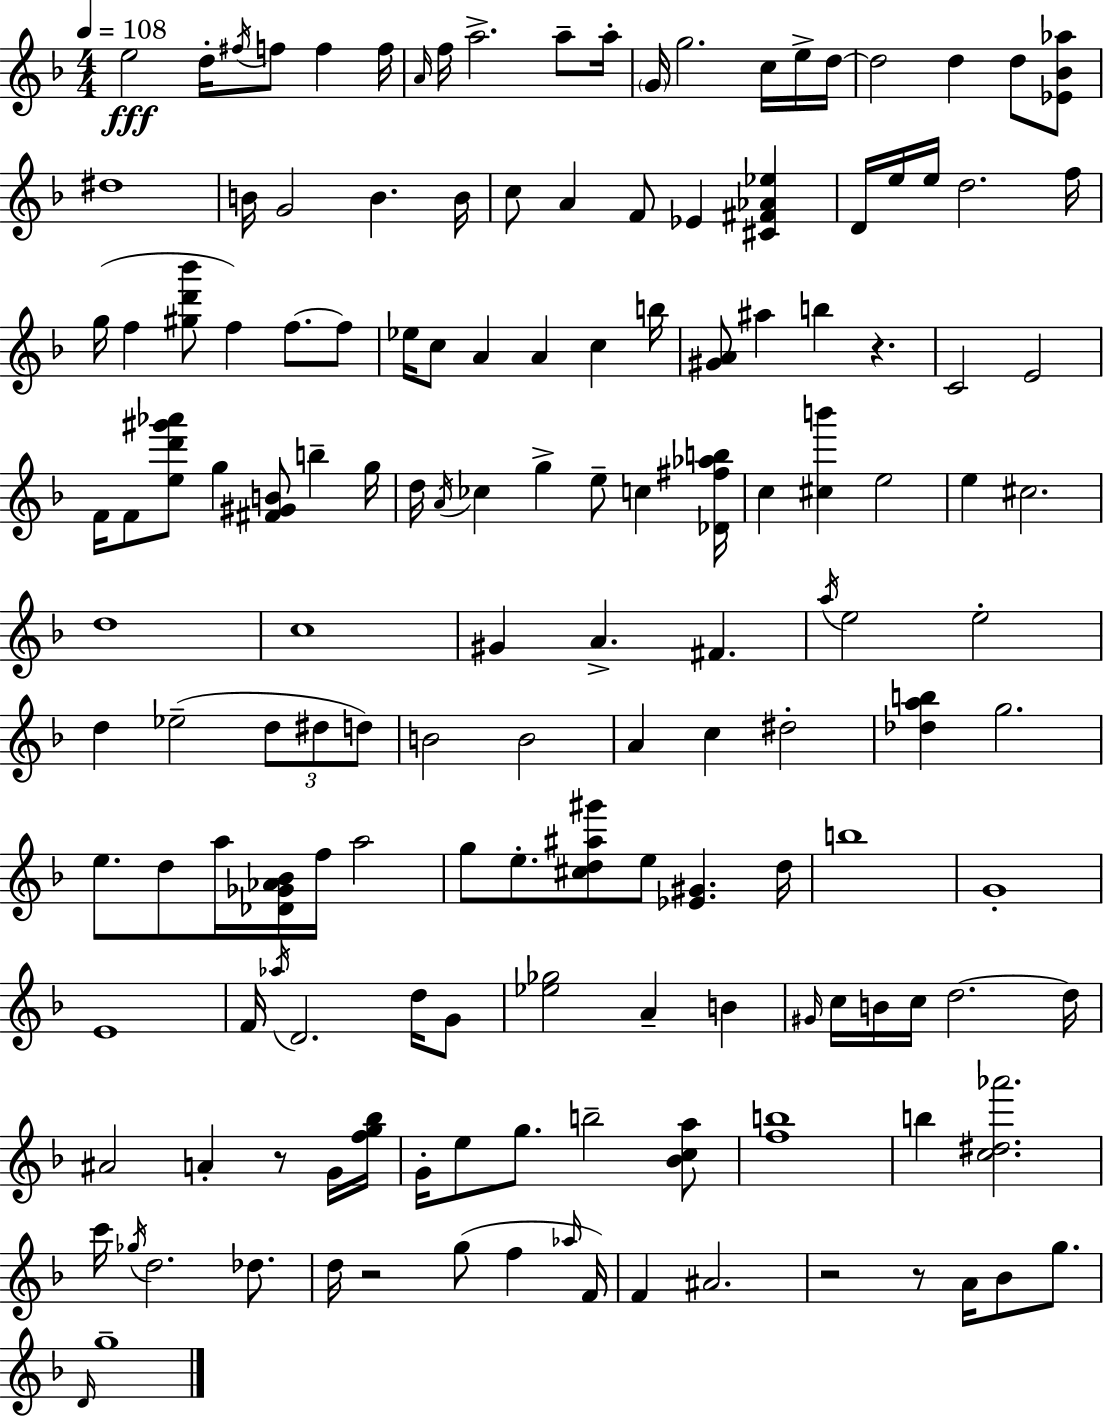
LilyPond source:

{
  \clef treble
  \numericTimeSignature
  \time 4/4
  \key d \minor
  \tempo 4 = 108
  e''2\fff d''16-. \acciaccatura { fis''16 } f''8 f''4 f''16 | \grace { a'16 } f''16 a''2.-> a''8-- a''16-. | \parenthesize g'16 g''2. c''16 e''16-> d''16~ | d''2 d''4 d''8 <ees' bes' aes''>8 | \break dis''1 | b'16 g'2 b'4. b'16 | c''8 a'4 f'8 ees'4 <cis' fis' aes' ees''>4 | d'16 e''16 e''16 d''2. f''16 | \break g''16( f''4 <gis'' d''' bes'''>8 f''4) f''8.~ f''8 | ees''16 c''8 a'4 a'4 c''4 b''16 | <gis' a'>8 ais''4 b''4 r4. | c'2 e'2 | \break f'16 f'8 <e'' d''' gis''' aes'''>8 g''4 <fis' gis' b'>8 b''4-- g''16 | d''16 \acciaccatura { a'16 } ces''4 g''4-> e''8-- c''4 <des' fis'' aes'' b''>16 | c''4 <cis'' b'''>4 e''2 | e''4 cis''2. | \break d''1 | c''1 | gis'4 a'4.-> fis'4. | \acciaccatura { a''16 } e''2 e''2-. | \break d''4 ees''2--( \tuplet 3/2 { d''8 dis''8 d''8) } | b'2 b'2 | a'4 c''4 dis''2-. | <des'' a'' b''>4 g''2. | \break e''8. d''8 a''16 <des' ges' aes' bes'>16 f''16 a''2 | g''8 e''8.-. <cis'' d'' ais'' gis'''>8 e''8 <ees' gis'>4. d''16 | b''1 | g'1-. | \break e'1 | f'16 \acciaccatura { aes''16 } d'2. d''16 g'8 | <ees'' ges''>2 a'4-- b'4 | \grace { gis'16 } c''16 b'16 c''16 d''2.~ d''16 | \break ais'2 a'4-. r8 g'16 <f'' g'' bes''>16 | g'16-. e''8 g''8. b''2-- <bes' c'' a''>8 | <f'' b''>1 | b''4 <c'' dis'' aes'''>2. | \break c'''16 \acciaccatura { ges''16 } d''2. des''8. | d''16 r2 g''8( f''4 \grace { aes''16 }) f'16 | f'4 ais'2. | r2 r8 a'16 bes'8 g''8. | \break \grace { d'16 } g''1-- | \bar "|."
}